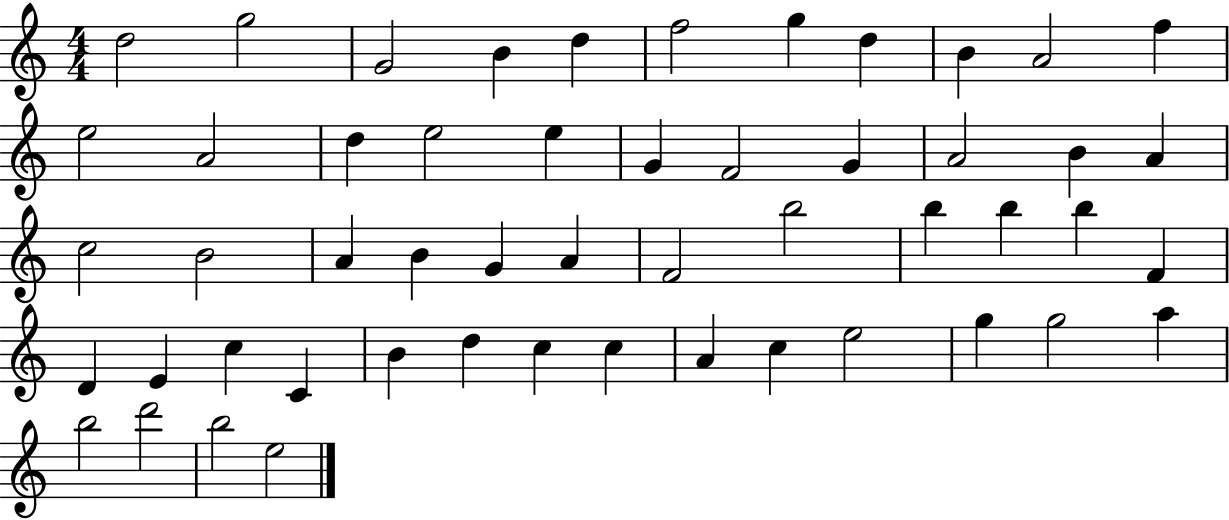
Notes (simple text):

D5/h G5/h G4/h B4/q D5/q F5/h G5/q D5/q B4/q A4/h F5/q E5/h A4/h D5/q E5/h E5/q G4/q F4/h G4/q A4/h B4/q A4/q C5/h B4/h A4/q B4/q G4/q A4/q F4/h B5/h B5/q B5/q B5/q F4/q D4/q E4/q C5/q C4/q B4/q D5/q C5/q C5/q A4/q C5/q E5/h G5/q G5/h A5/q B5/h D6/h B5/h E5/h